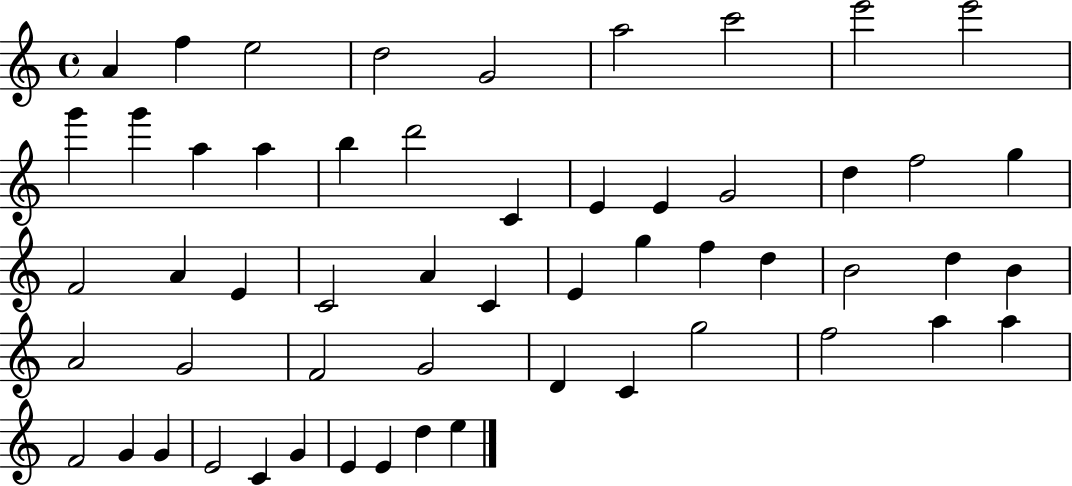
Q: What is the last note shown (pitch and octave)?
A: E5